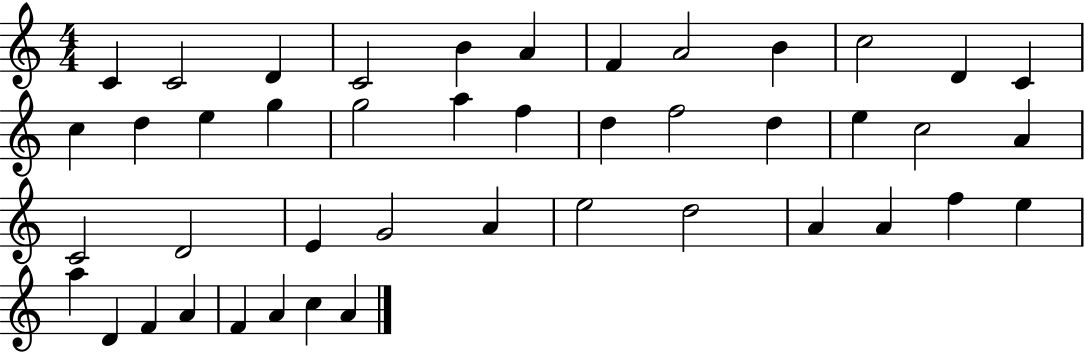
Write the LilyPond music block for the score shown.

{
  \clef treble
  \numericTimeSignature
  \time 4/4
  \key c \major
  c'4 c'2 d'4 | c'2 b'4 a'4 | f'4 a'2 b'4 | c''2 d'4 c'4 | \break c''4 d''4 e''4 g''4 | g''2 a''4 f''4 | d''4 f''2 d''4 | e''4 c''2 a'4 | \break c'2 d'2 | e'4 g'2 a'4 | e''2 d''2 | a'4 a'4 f''4 e''4 | \break a''4 d'4 f'4 a'4 | f'4 a'4 c''4 a'4 | \bar "|."
}